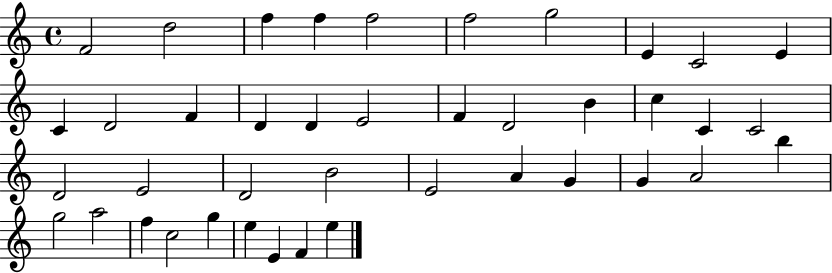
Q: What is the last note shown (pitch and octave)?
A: E5